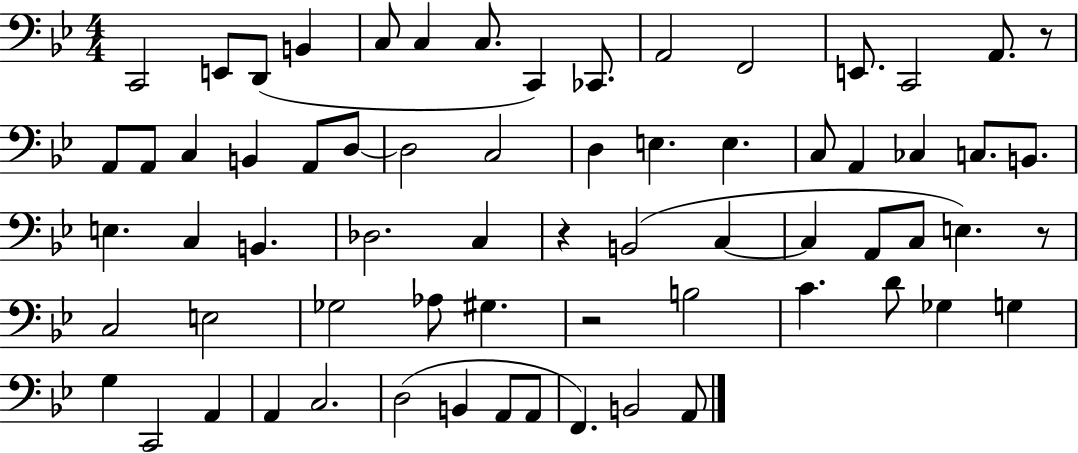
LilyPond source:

{
  \clef bass
  \numericTimeSignature
  \time 4/4
  \key bes \major
  c,2 e,8 d,8( b,4 | c8 c4 c8. c,4) ces,8. | a,2 f,2 | e,8. c,2 a,8. r8 | \break a,8 a,8 c4 b,4 a,8 d8~ | d2 c2 | d4 e4. e4. | c8 a,4 ces4 c8. b,8. | \break e4. c4 b,4. | des2. c4 | r4 b,2( c4~ | c4 a,8 c8 e4.) r8 | \break c2 e2 | ges2 aes8 gis4. | r2 b2 | c'4. d'8 ges4 g4 | \break g4 c,2 a,4 | a,4 c2. | d2( b,4 a,8 a,8 | f,4.) b,2 a,8 | \break \bar "|."
}